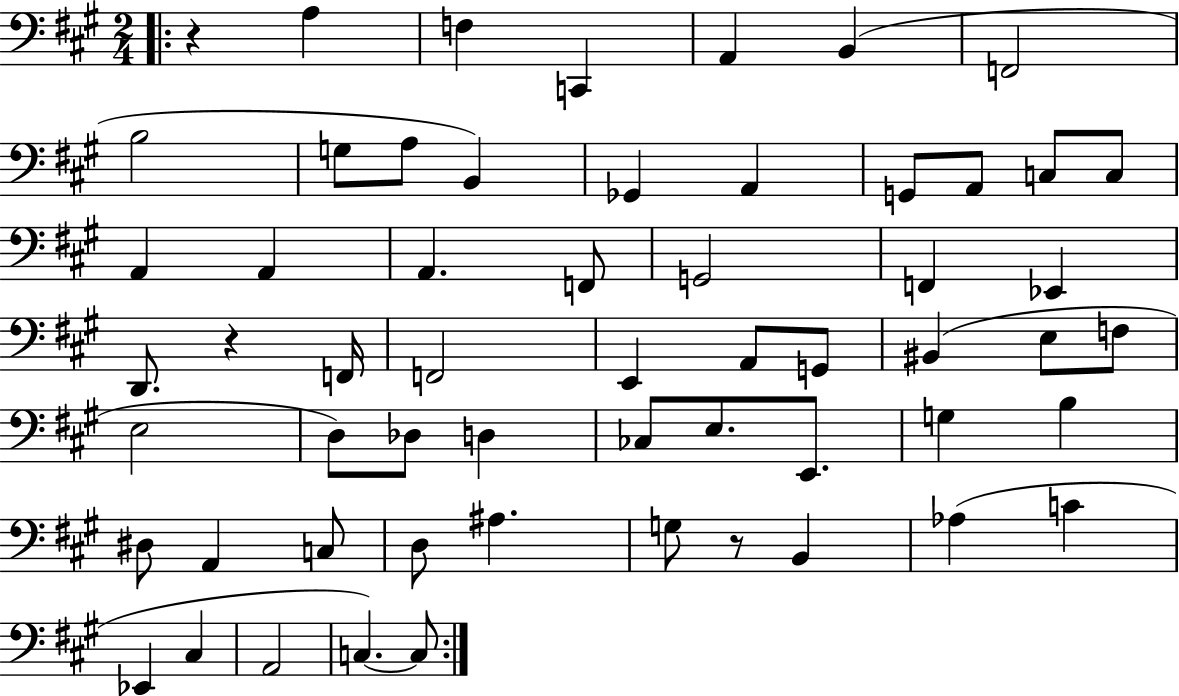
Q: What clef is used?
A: bass